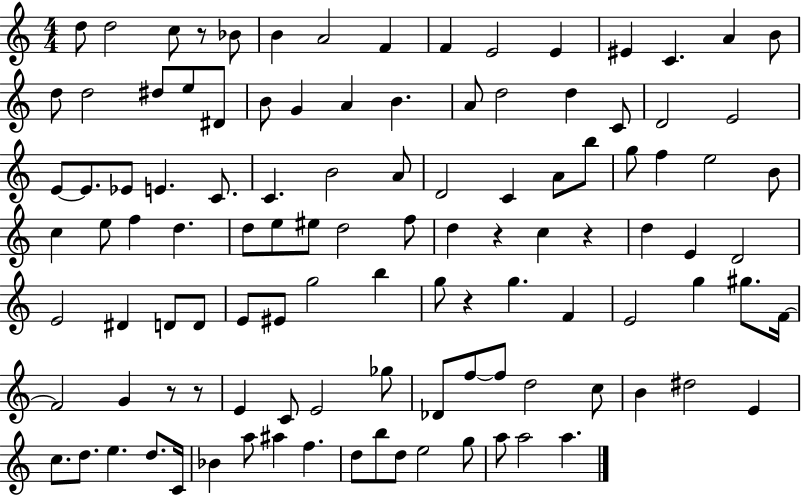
D5/e D5/h C5/e R/e Bb4/e B4/q A4/h F4/q F4/q E4/h E4/q E#4/q C4/q. A4/q B4/e D5/e D5/h D#5/e E5/e D#4/e B4/e G4/q A4/q B4/q. A4/e D5/h D5/q C4/e D4/h E4/h E4/e E4/e. Eb4/e E4/q. C4/e. C4/q. B4/h A4/e D4/h C4/q A4/e B5/e G5/e F5/q E5/h B4/e C5/q E5/e F5/q D5/q. D5/e E5/e E#5/e D5/h F5/e D5/q R/q C5/q R/q D5/q E4/q D4/h E4/h D#4/q D4/e D4/e E4/e E#4/e G5/h B5/q G5/e R/q G5/q. F4/q E4/h G5/q G#5/e. F4/s F4/h G4/q R/e R/e E4/q C4/e E4/h Gb5/e Db4/e F5/e F5/e D5/h C5/e B4/q D#5/h E4/q C5/e. D5/e. E5/q. D5/e. C4/s Bb4/q A5/e A#5/q F5/q. D5/e B5/e D5/e E5/h G5/e A5/e A5/h A5/q.